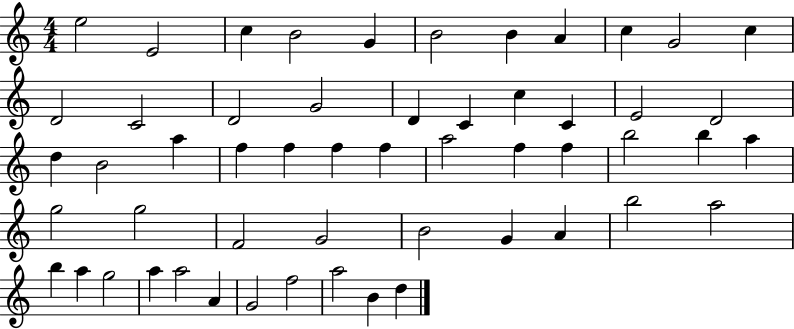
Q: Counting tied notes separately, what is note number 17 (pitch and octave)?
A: C4